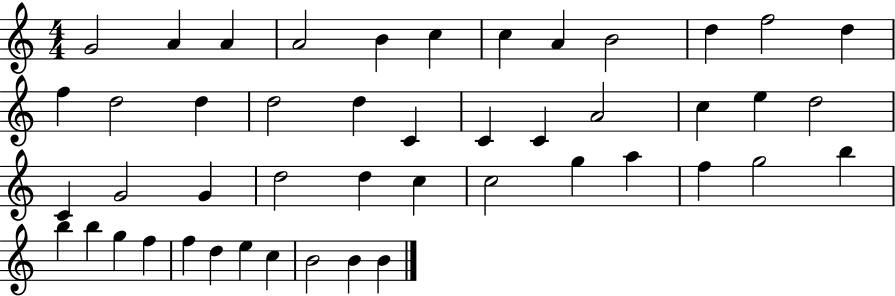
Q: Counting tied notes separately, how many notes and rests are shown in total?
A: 47